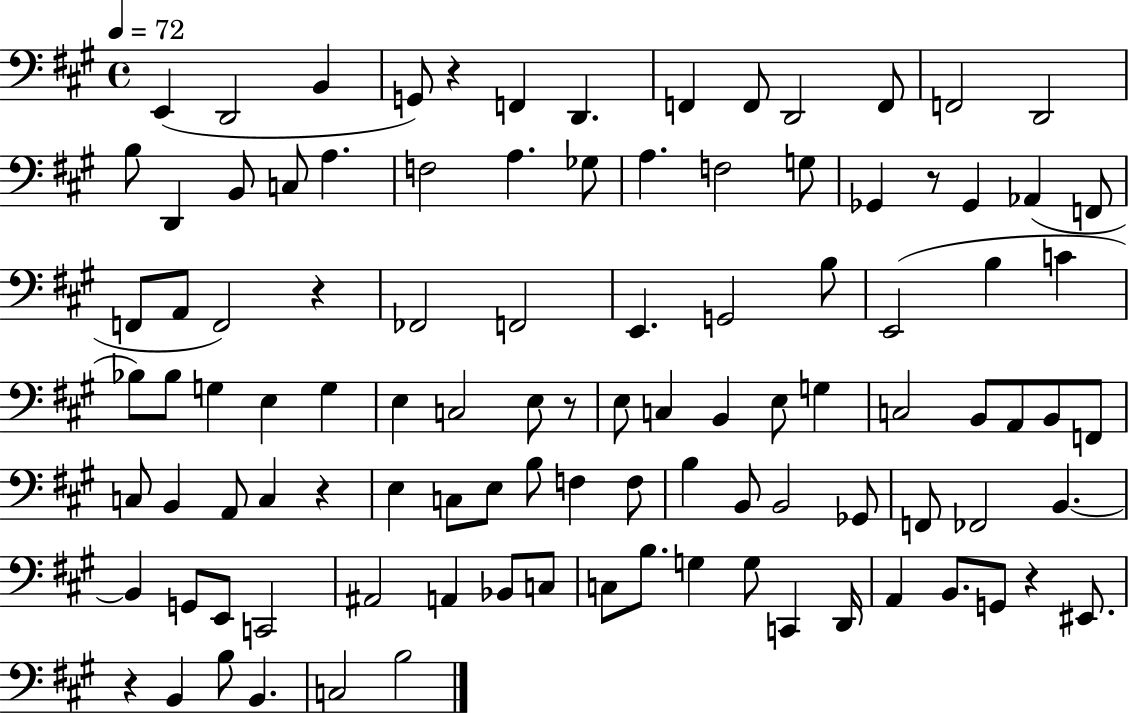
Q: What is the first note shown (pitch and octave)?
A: E2